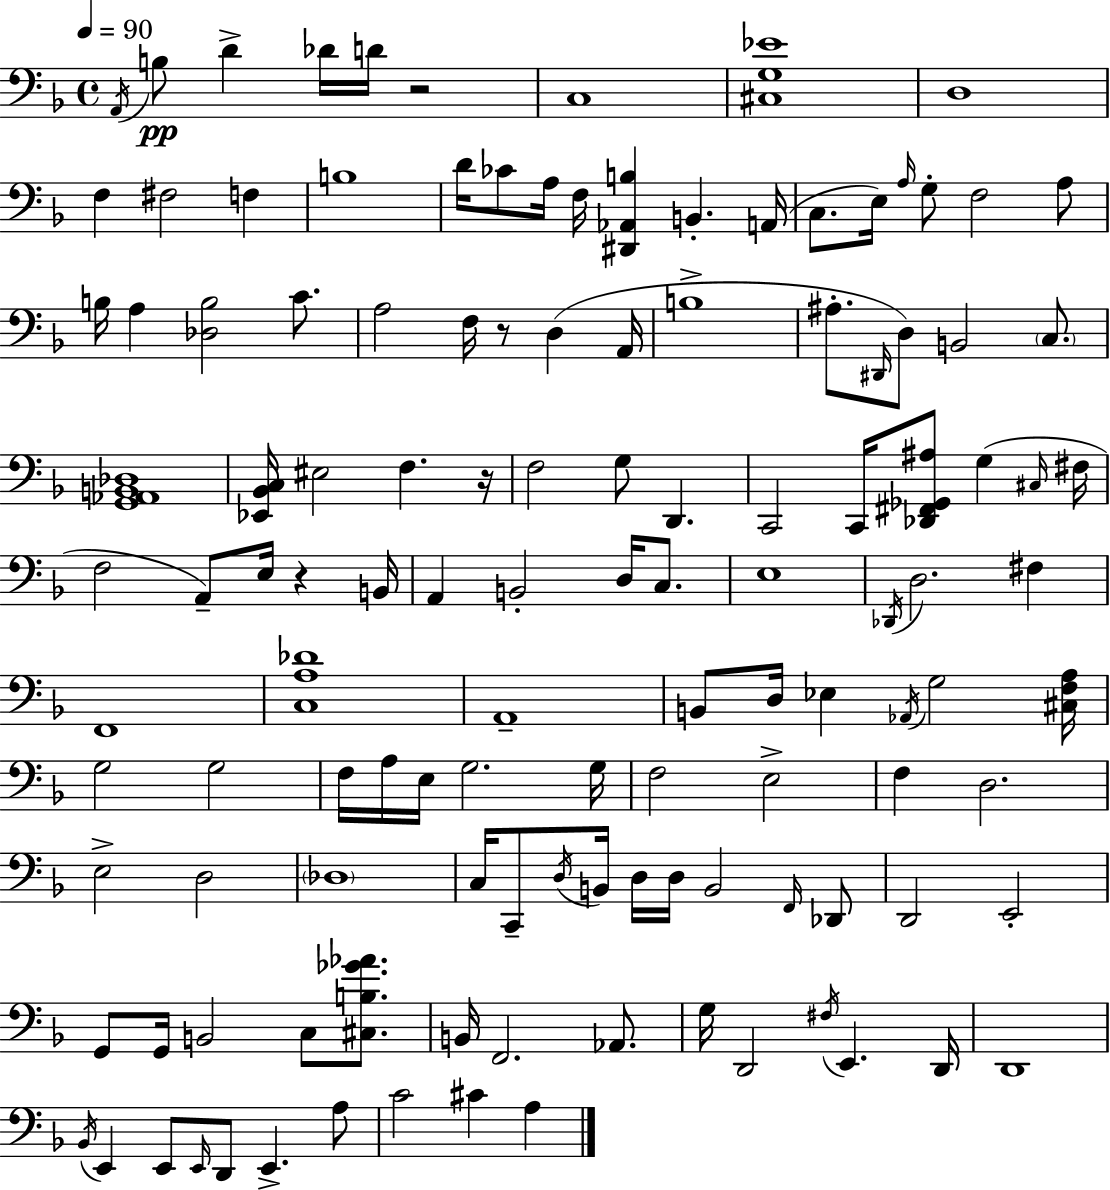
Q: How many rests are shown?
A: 4